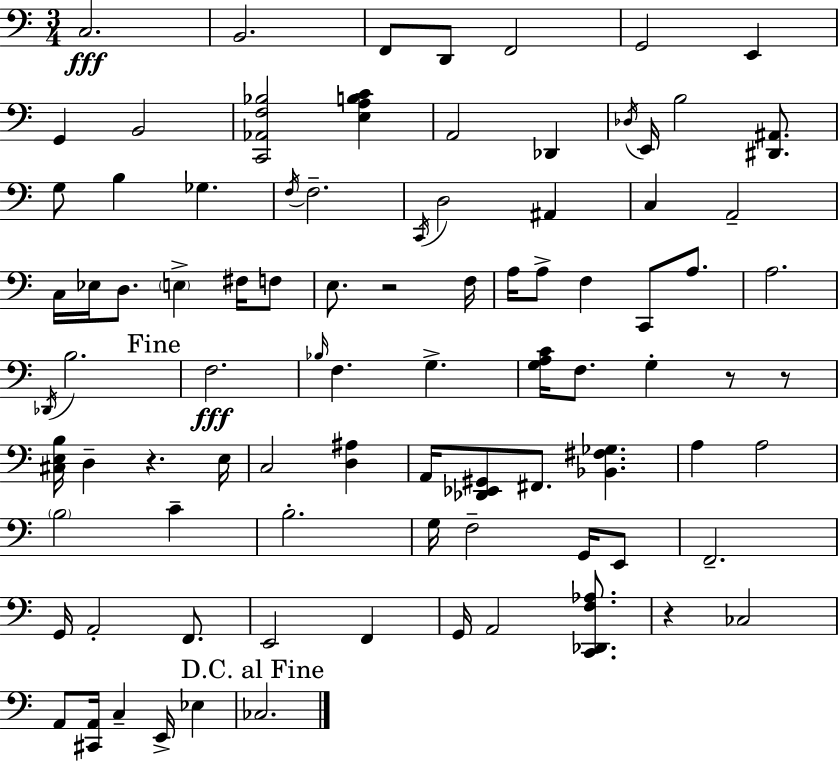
X:1
T:
M:3/4
L:1/8
K:Am clef=bass
!fff!C,6 | B,,6 | F,, D,, F,,4 | G,,4 E,,2 |
G,,2 B,,4 | [C,,_A,,F,_B,]4 [E,=A,=B,C]2 | A,,4 _D,,2 | {/_D,/2} E,,/2 B,4 [^D,,^A,,]3/2 |
G, B,2 _G,3 | {/F,/2} !tenuto!F,6 | {/C,,/2} D,4 ^A,,2 | C,2 !tenuto!A,,4 |
C,/2 _E,/2 D,3/2 !accent!=E,2 ^F,/2 =F, | E,3/2 z4 F,/2 | A,/2 !accent!A, F,2 C,, A,3/2 | A,6 |
{/_D,,/2} B,6 "^Fine"| !fff!F,6 | {_B,/2} F,3 !accent!G,3 | [G,A,C]/2 F,3/2 .G,2 z z |
[^C,E,B,]/2 !tenuto!D,2 z3 E,/2 | C,4 [D,^A,]2 | A,,/2 [_D,,_E,,^G,,] ^F,,3/2 [_B,,^F,_G,]3 | A,2 A,4 |
B,4 !tenuto!C2 | .B,6 | G,/2 !tenuto!F,4 G,,/2 E,, | !tenuto!F,,6 |
G,,/2 .A,,4 F,,3/2 | E,,4 F,,2 | G,,/2 A,,4 [C,,_D,,F,_A,]3/2 | z2 _C,4 |
A,, [^C,,A,,]/2 !tenuto!=C,2 !accent!E,,/2 _E,2 | _C,6 "^D.C. al Fine"|]